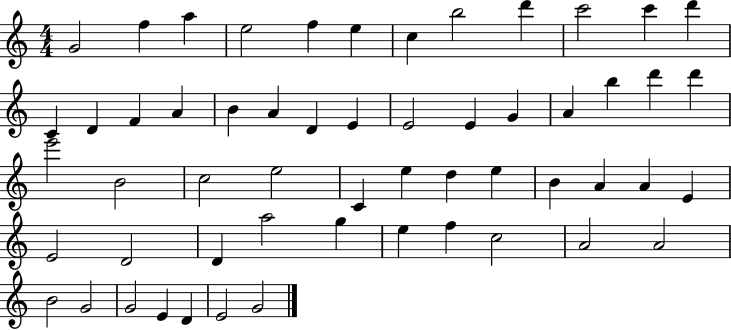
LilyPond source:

{
  \clef treble
  \numericTimeSignature
  \time 4/4
  \key c \major
  g'2 f''4 a''4 | e''2 f''4 e''4 | c''4 b''2 d'''4 | c'''2 c'''4 d'''4 | \break c'4 d'4 f'4 a'4 | b'4 a'4 d'4 e'4 | e'2 e'4 g'4 | a'4 b''4 d'''4 d'''4 | \break e'''2 b'2 | c''2 e''2 | c'4 e''4 d''4 e''4 | b'4 a'4 a'4 e'4 | \break e'2 d'2 | d'4 a''2 g''4 | e''4 f''4 c''2 | a'2 a'2 | \break b'2 g'2 | g'2 e'4 d'4 | e'2 g'2 | \bar "|."
}